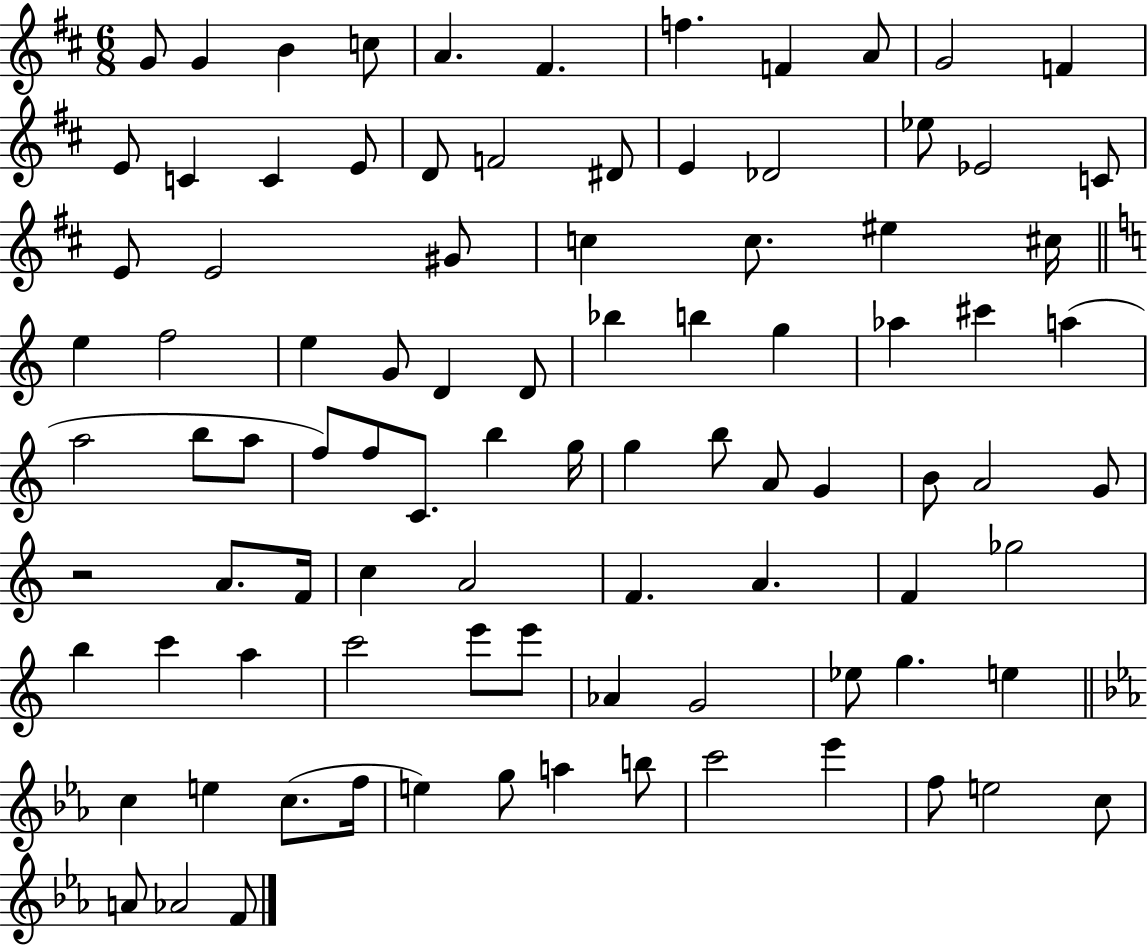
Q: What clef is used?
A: treble